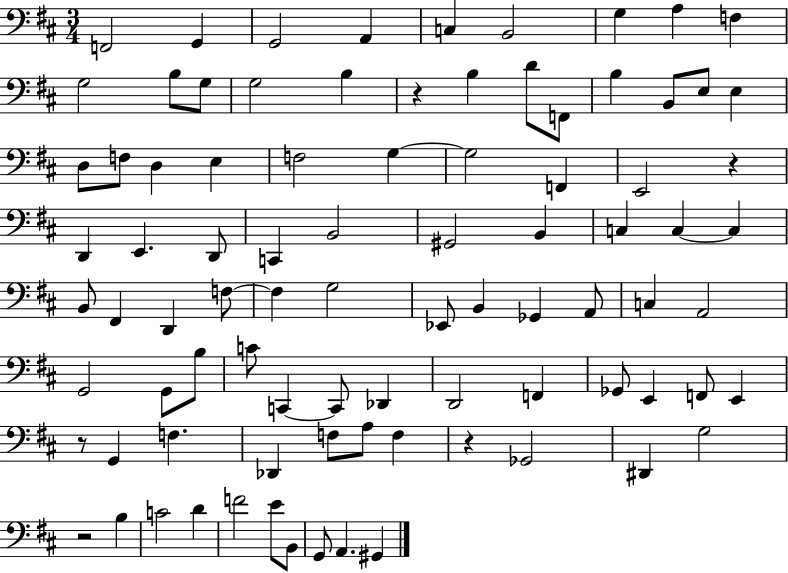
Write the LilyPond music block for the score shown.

{
  \clef bass
  \numericTimeSignature
  \time 3/4
  \key d \major
  f,2 g,4 | g,2 a,4 | c4 b,2 | g4 a4 f4 | \break g2 b8 g8 | g2 b4 | r4 b4 d'8 f,8 | b4 b,8 e8 e4 | \break d8 f8 d4 e4 | f2 g4~ | g2 f,4 | e,2 r4 | \break d,4 e,4. d,8 | c,4 b,2 | gis,2 b,4 | c4 c4~ c4 | \break b,8 fis,4 d,4 f8~ | f4 g2 | ees,8 b,4 ges,4 a,8 | c4 a,2 | \break g,2 g,8 b8 | c'8 c,4~ c,8 des,4 | d,2 f,4 | ges,8 e,4 f,8 e,4 | \break r8 g,4 f4. | des,4 f8 a8 f4 | r4 ges,2 | dis,4 g2 | \break r2 b4 | c'2 d'4 | f'2 e'8 b,8 | g,8 a,4. gis,4 | \break \bar "|."
}